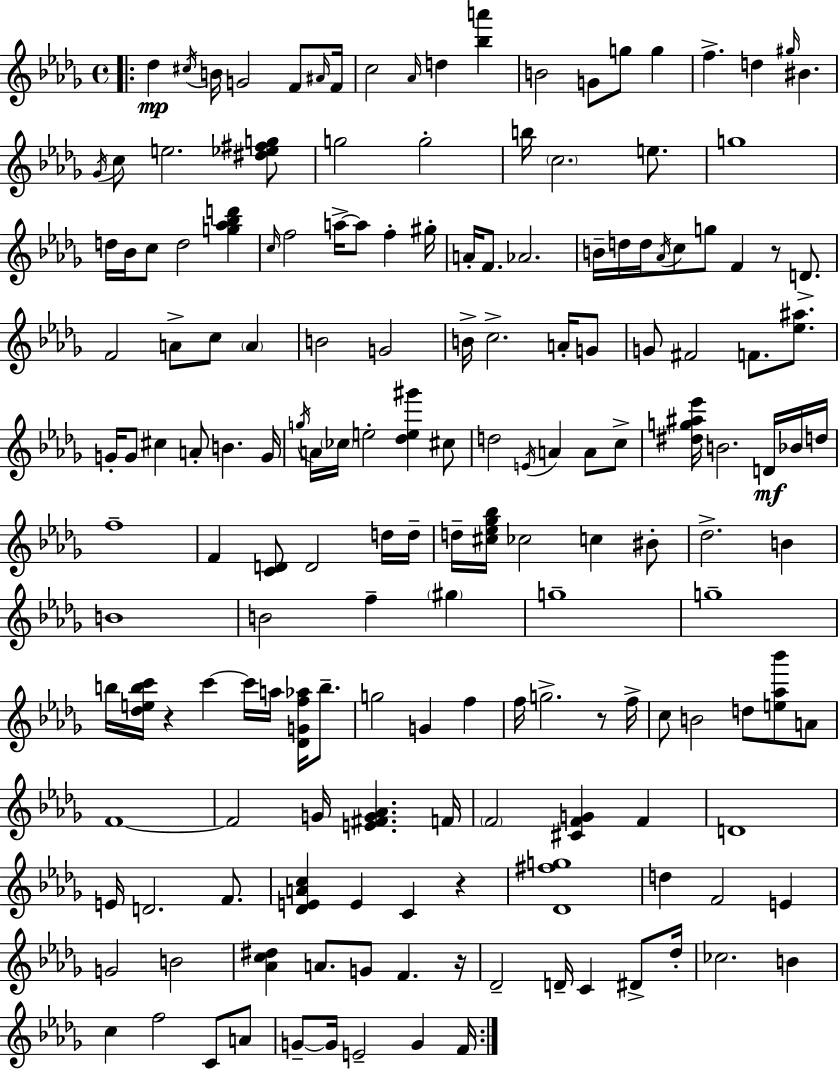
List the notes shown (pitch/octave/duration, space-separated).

Db5/q {C#5/s} B4/s G4/h F4/e {A#4/s} F4/s C5/h {Ab4/s} D5/q [Bb5,A6]/q B4/h G4/e G5/e G5/q F5/q. D5/q {G#5/s} B#4/q. {Gb4/s} C5/e E5/h. [D#5,Eb5,F#5,G5]/e G5/h G5/h B5/s C5/h. E5/e. G5/w D5/s Bb4/s C5/e D5/h [G5,Ab5,Bb5,D6]/q {C5/s} F5/h A5/s A5/e F5/q G#5/s A4/s F4/e. Ab4/h. B4/s D5/s D5/s {Ab4/s} C5/e G5/e F4/q R/e D4/e. F4/h A4/e C5/e A4/q B4/h G4/h B4/s C5/h. A4/s G4/e G4/e F#4/h F4/e. [Eb5,A#5]/e. G4/s G4/e C#5/q A4/e B4/q. G4/s {G5/s} A4/s Cb5/s E5/h [Db5,E5,G#6]/q C#5/e D5/h {E4/s} A4/q A4/e C5/e [D#5,G5,A#5,Eb6]/s B4/h. D4/s Bb4/s D5/s F5/w F4/q [C4,D4]/e D4/h D5/s D5/s D5/s [C#5,Eb5,Gb5,Bb5]/s Cb5/h C5/q B#4/e Db5/h. B4/q B4/w B4/h F5/q G#5/q G5/w G5/w B5/s [Db5,E5,B5,C6]/s R/q C6/q C6/s A5/s [Db4,G4,F5,Ab5]/s B5/e. G5/h G4/q F5/q F5/s G5/h. R/e F5/s C5/e B4/h D5/e [E5,Ab5,Bb6]/e A4/e F4/w F4/h G4/s [E4,F#4,G4,Ab4]/q. F4/s F4/h [C#4,F4,G4]/q F4/q D4/w E4/s D4/h. F4/e. [Db4,E4,A4,C5]/q E4/q C4/q R/q [Db4,F#5,G5]/w D5/q F4/h E4/q G4/h B4/h [Ab4,C5,D#5]/q A4/e. G4/e F4/q. R/s Db4/h D4/s C4/q D#4/e Db5/s Cb5/h. B4/q C5/q F5/h C4/e A4/e G4/e G4/s E4/h G4/q F4/s